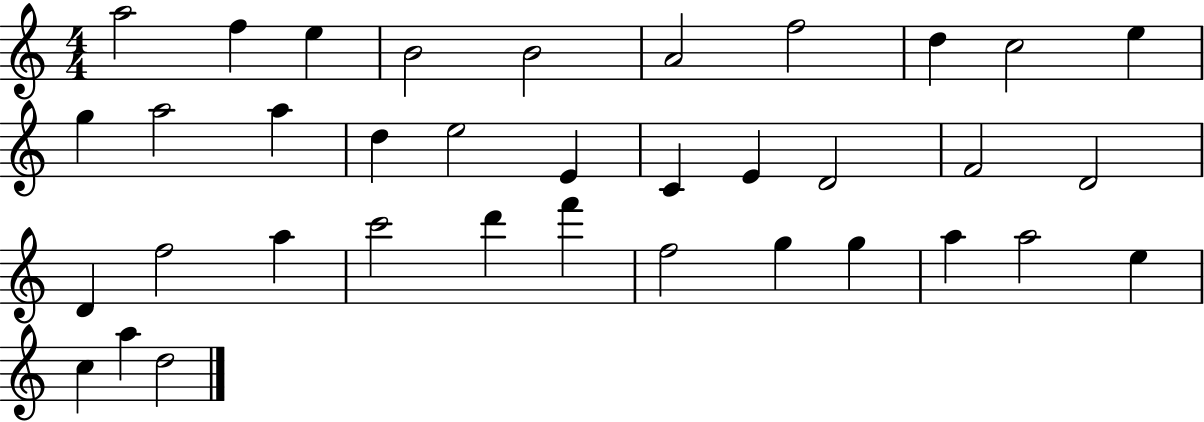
{
  \clef treble
  \numericTimeSignature
  \time 4/4
  \key c \major
  a''2 f''4 e''4 | b'2 b'2 | a'2 f''2 | d''4 c''2 e''4 | \break g''4 a''2 a''4 | d''4 e''2 e'4 | c'4 e'4 d'2 | f'2 d'2 | \break d'4 f''2 a''4 | c'''2 d'''4 f'''4 | f''2 g''4 g''4 | a''4 a''2 e''4 | \break c''4 a''4 d''2 | \bar "|."
}